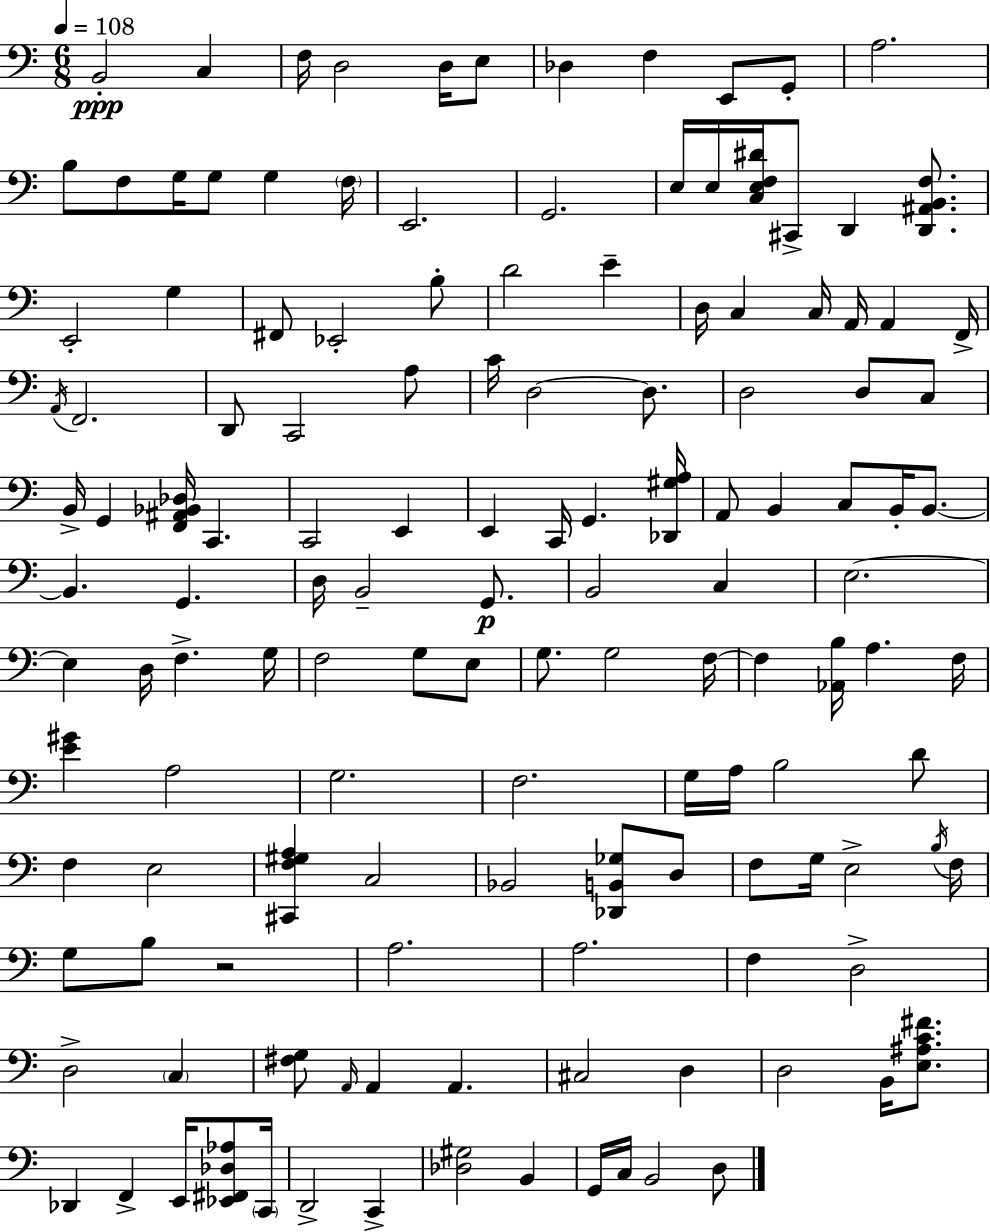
B2/h C3/q F3/s D3/h D3/s E3/e Db3/q F3/q E2/e G2/e A3/h. B3/e F3/e G3/s G3/e G3/q F3/s E2/h. G2/h. E3/s E3/s [C3,E3,F3,D#4]/s C#2/e D2/q [D2,A#2,B2,F3]/e. E2/h G3/q F#2/e Eb2/h B3/e D4/h E4/q D3/s C3/q C3/s A2/s A2/q F2/s {A2/s} F2/h. D2/e C2/h A3/e C4/s D3/h D3/e. D3/h D3/e C3/e B2/s G2/q [F2,A#2,Bb2,Db3]/s C2/q. C2/h E2/q E2/q C2/s G2/q. [Db2,G#3,A3]/s A2/e B2/q C3/e B2/s B2/e. B2/q. G2/q. D3/s B2/h G2/e. B2/h C3/q E3/h. E3/q D3/s F3/q. G3/s F3/h G3/e E3/e G3/e. G3/h F3/s F3/q [Ab2,B3]/s A3/q. F3/s [E4,G#4]/q A3/h G3/h. F3/h. G3/s A3/s B3/h D4/e F3/q E3/h [C#2,F3,G#3,A3]/q C3/h Bb2/h [Db2,B2,Gb3]/e D3/e F3/e G3/s E3/h {B3/s} F3/s G3/e B3/e R/h A3/h. A3/h. F3/q D3/h D3/h C3/q [F#3,G3]/e {A2/s} A2/q A2/q. C#3/h D3/q D3/h B2/s [E3,A#3,C4,F#4]/e. Db2/q F2/q E2/s [Eb2,F#2,Db3,Ab3]/e C2/s D2/h C2/q [Db3,G#3]/h B2/q G2/s C3/s B2/h D3/e